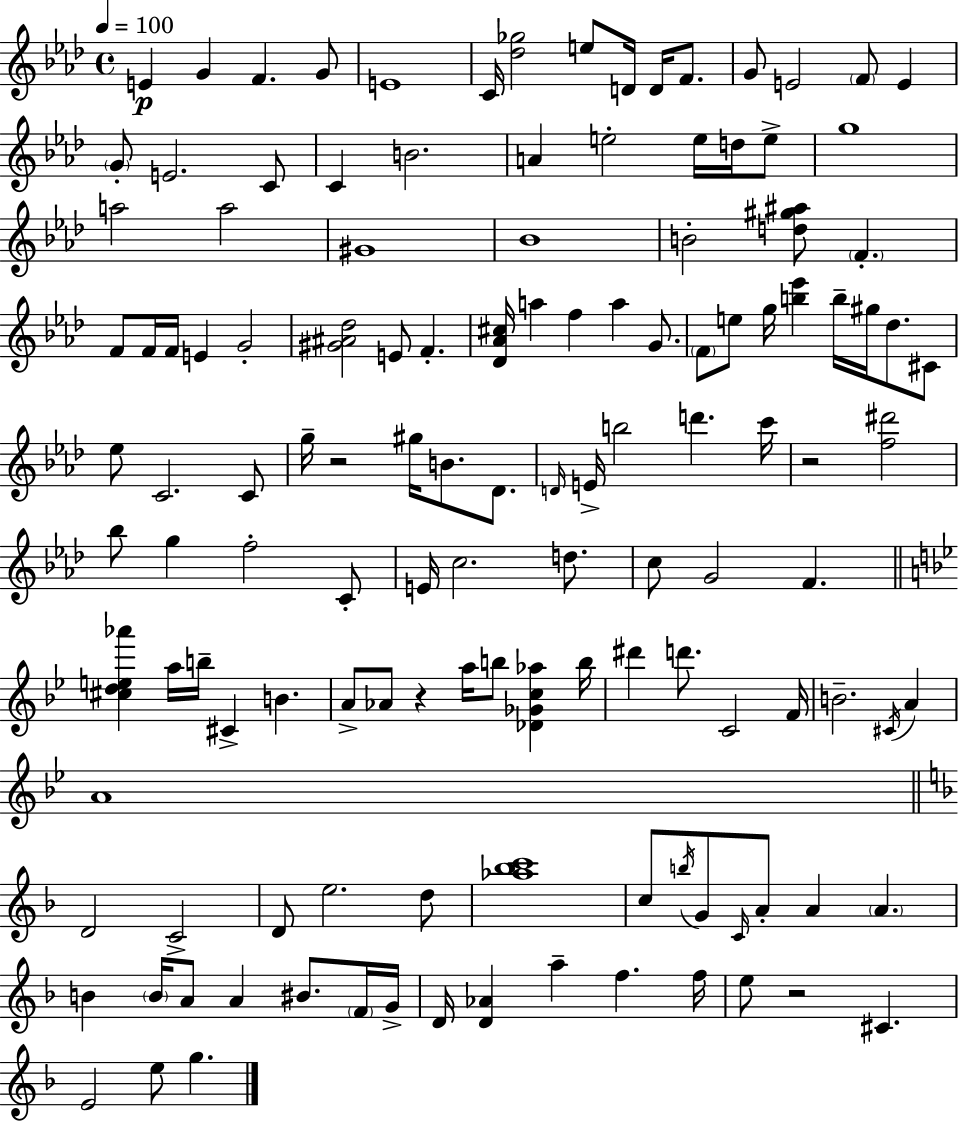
E4/q G4/q F4/q. G4/e E4/w C4/s [Db5,Gb5]/h E5/e D4/s D4/s F4/e. G4/e E4/h F4/e E4/q G4/e E4/h. C4/e C4/q B4/h. A4/q E5/h E5/s D5/s E5/e G5/w A5/h A5/h G#4/w Bb4/w B4/h [D5,G#5,A#5]/e F4/q. F4/e F4/s F4/s E4/q G4/h [G#4,A#4,Db5]/h E4/e F4/q. [Db4,Ab4,C#5]/s A5/q F5/q A5/q G4/e. F4/e E5/e G5/s [B5,Eb6]/q B5/s G#5/s Db5/e. C#4/e Eb5/e C4/h. C4/e G5/s R/h G#5/s B4/e. Db4/e. {D4/s} E4/s B5/h D6/q. C6/s R/h [F5,D#6]/h Bb5/e G5/q F5/h C4/e E4/s C5/h. D5/e. C5/e G4/h F4/q. [C#5,D5,E5,Ab6]/q A5/s B5/s C#4/q B4/q. A4/e Ab4/e R/q A5/s B5/e [Db4,Gb4,C5,Ab5]/q B5/s D#6/q D6/e. C4/h F4/s B4/h. {C#4/s} A4/q A4/w D4/h C4/h D4/e E5/h. D5/e [Ab5,Bb5,C6]/w C5/e {B5/s} G4/e {C4/s} A4/e A4/q A4/q. B4/q B4/s A4/e A4/q B#4/e. F4/s G4/s D4/s [D4,Ab4]/q A5/q F5/q. F5/s E5/e R/h C#4/q. E4/h E5/e G5/q.